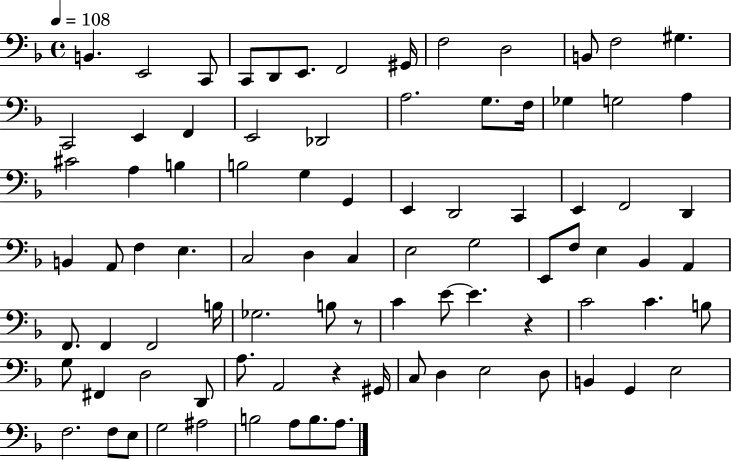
{
  \clef bass
  \time 4/4
  \defaultTimeSignature
  \key f \major
  \tempo 4 = 108
  b,4. e,2 c,8 | c,8 d,8 e,8. f,2 gis,16 | f2 d2 | b,8 f2 gis4. | \break c,2 e,4 f,4 | e,2 des,2 | a2. g8. f16 | ges4 g2 a4 | \break cis'2 a4 b4 | b2 g4 g,4 | e,4 d,2 c,4 | e,4 f,2 d,4 | \break b,4 a,8 f4 e4. | c2 d4 c4 | e2 g2 | e,8 f8 e4 bes,4 a,4 | \break f,8. f,4 f,2 b16 | ges2. b8 r8 | c'4 e'8~ e'4. r4 | c'2 c'4. b8 | \break g8 fis,4 d2 d,8 | a8. a,2 r4 gis,16 | c8 d4 e2 d8 | b,4 g,4 e2 | \break f2. f8 e8 | g2 ais2 | b2 a8 b8. a8. | \bar "|."
}